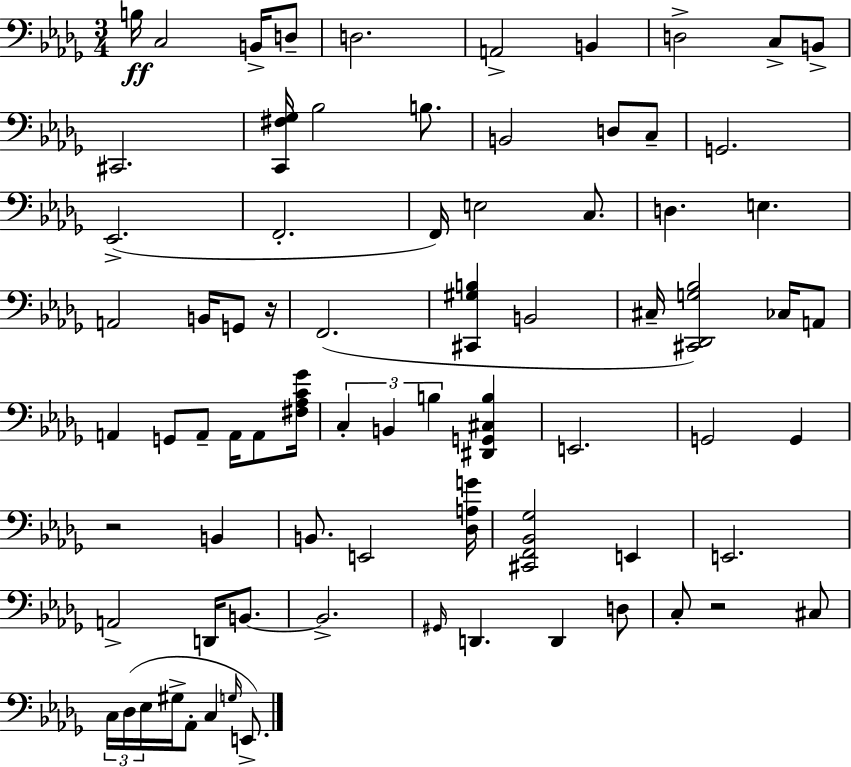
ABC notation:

X:1
T:
M:3/4
L:1/8
K:Bbm clef=bass
!ff!=B,/2 C,4 !accent!=B,,/2 !tenuto!=D, | =D,6 | !accent!=A,,4 =B,,2 | !accent!=D,4 !accent!C, !accent!=B,, |
^C,,6 | [C,,^F,G,]/2 B,4 =B,3/2 | =B,,4 =D, !tenuto!C, | =G,,6 |
(!accent!E,,6 | .F,,6 | F,,/2) =E,4 C,3/2 | =D,3 =E,3 |
=A,,4 =B,,/2 =G,, z/2 | (F,,6 | [^C,,^G,=B,]2 =B,,4 | !tenuto!^C,/2 [^C,,D,,=G,B,]4) _C,/2 =A,, |
=A,,2 =G,, !tenuto!=A,, =A,,/2 =A,, [^F,_A,C_G]/2 | (3.C,2 =B,,2 =B,2 [^D,,=G,,^C,=B,]2 | =E,,6 | =G,,4 =G,,2 |
z4 =B,,2 | =B,,3/2 =E,,4 [D,=A,=G]/2 | [^C,,F,,B,,G,]4 =E,,2 | =E,,6 |
!accent!=A,,4 =D,,/2 =B,,3/2- | !accent!=B,,6 | {^G,,/2} =D,,3 =D,,2 =D, | .C, z4 ^C, |
(3C,/2 (D,/2 E,/2 !accent!^G,/2 .A,, C,2 {=G,/2} !accent!=E,,3/2) |]